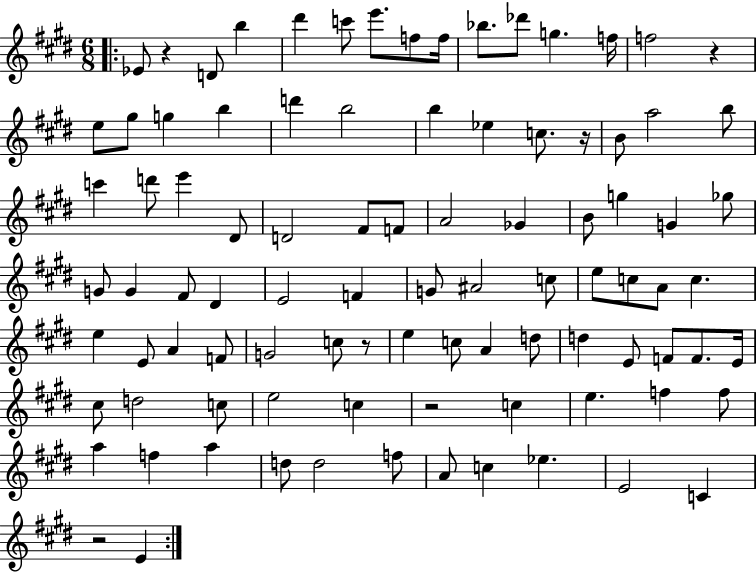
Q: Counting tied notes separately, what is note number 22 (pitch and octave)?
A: C5